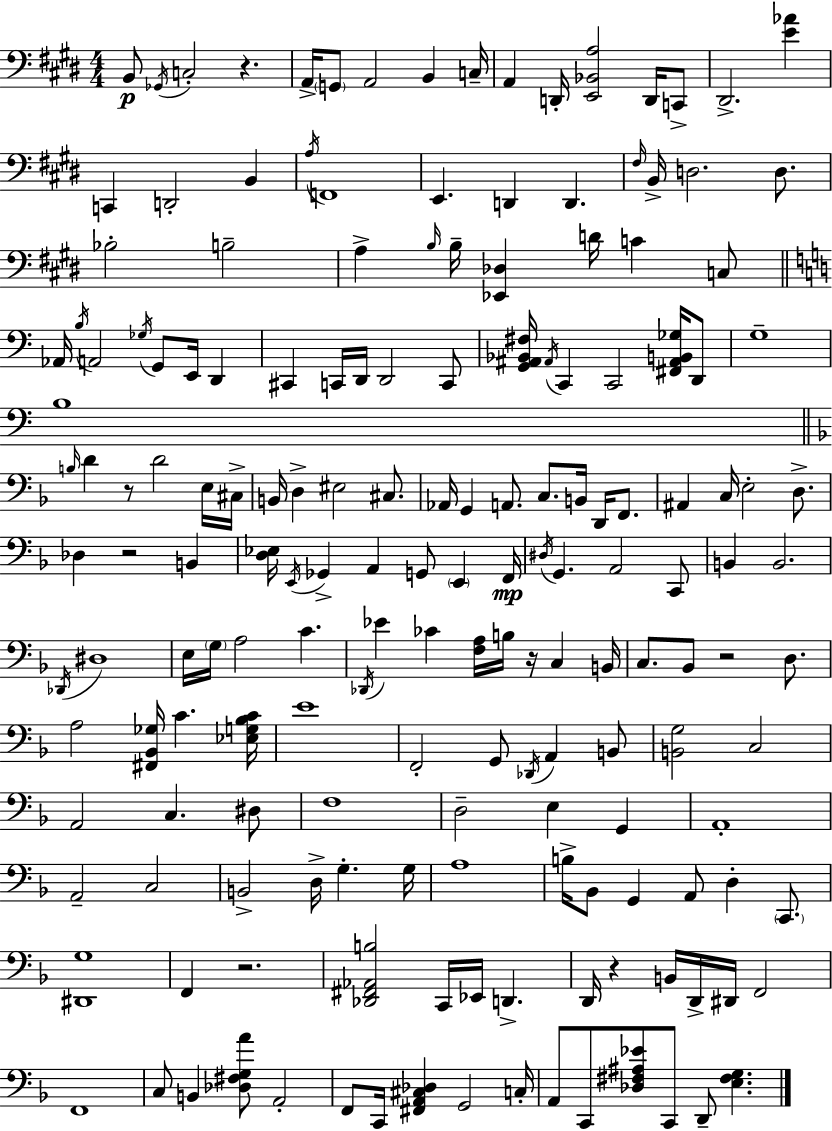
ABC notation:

X:1
T:
M:4/4
L:1/8
K:E clef=bass
!p!B,, {/_G,,/2} .=C,4 z3 | !accent!A,,/2 =G,, A,,4 B,,2 !tenuto!=C,/2 | A,,2 .=D,,/2 [E,,_B,,A,]4 =D,,/2 !accent!=C,, | !accent!D,,6 [E_A]2 |
=C,,2 .=D,,4 B,,2 | {/A,/2} =F,,8 | E,,3 =D,,2 =D,,3 | {F,/2} !accent!B,,/2 =D,6 =D,3/2 |
._B,4 !tenuto!=B,4 | !accent!A,2 {B,/2} !tenuto!B,/2 [_E,,_D,]2 =D/2 =C2 =C, ||
K:C clef=bass
_A,,/2 {/B,/2} =A,,4 {/_G,/2} =G,, E,,/2 D,,2 | ^C,,2 =C,,/2 D,,/2 D,,4 =C,, | [G,,^A,,_B,,^F,]/2 {/^A,,/2} C,,2 C,,4 [^F,,^A,,=B,,_G,]/2 D,, | !tenuto!G,8 |
B,8 ||
K:Dm clef=bass
{=B,/2} D2 z D4 E,/2 !accent!^C,/2 | =B,,/2 !accent!D,2 ^E,4 ^C,3/2 | _A,,/2 G,,2 =A,,3/2 C,3/2 =B,,/2 D,,/2 F,,3/2 | ^A,,2 C,/2 .E,4 !accent!D,3/2 |
_D,2 z4 =B,,2 | [D,_E,]/2 {/=E,,/2} !accent!_G,,2 A,,2 =G,, =E,,2 !mp!F,,/2 | {/^D,/2} G,,3 A,,4 C,, | =B,,2 =B,,6 |
{/_D,,/2} ^D,8 | E,/2 G,/2 A,4 C3 | {/_D,,/2} _E2 _C2 [F,A,]/2 =B,/2 z/2 =C,2 =B,,/2 | C,3/2 B,, z4 D,3/2 |
A,4 [^F,,B,,_G,]/2 C3 [_E,=G,B,C]/2 | E8 | .F,,4 G,, {/_D,,/2} A,,2 =B,, | [=B,,G,]4 C,4 |
A,,4 C,3 ^D, | F,8 | !tenuto!D,4 E,2 G,,2 | .A,,8 |
!tenuto!A,,4 C,4 | !accent!=B,,4 !accent!D,/2 .G,3 G,/2 | A,8 | !accent!=B,/2 _B,, G,,2 A,, .D,2 C,,3/2 |
[^D,,G,]8 | F,,2 z6 | [_D,,^F,,_A,,=B,]4 C,,/2 _E,,/2 !accent!=D,,3 | D,,/2 z2 =B,,/2 !accent!D,,/2 ^D,,/2 F,,4 |
F,,8 | C, =B,,2 [_D,^F,G,A] .A,,4 | F,, C,,/2 [^F,,A,,^C,_D,]2 G,,4 .=C,/2 | A,, C,, [_D,^F,^A,_E] C,, !tenuto!=D,, [=E,^F,G,]3 |]